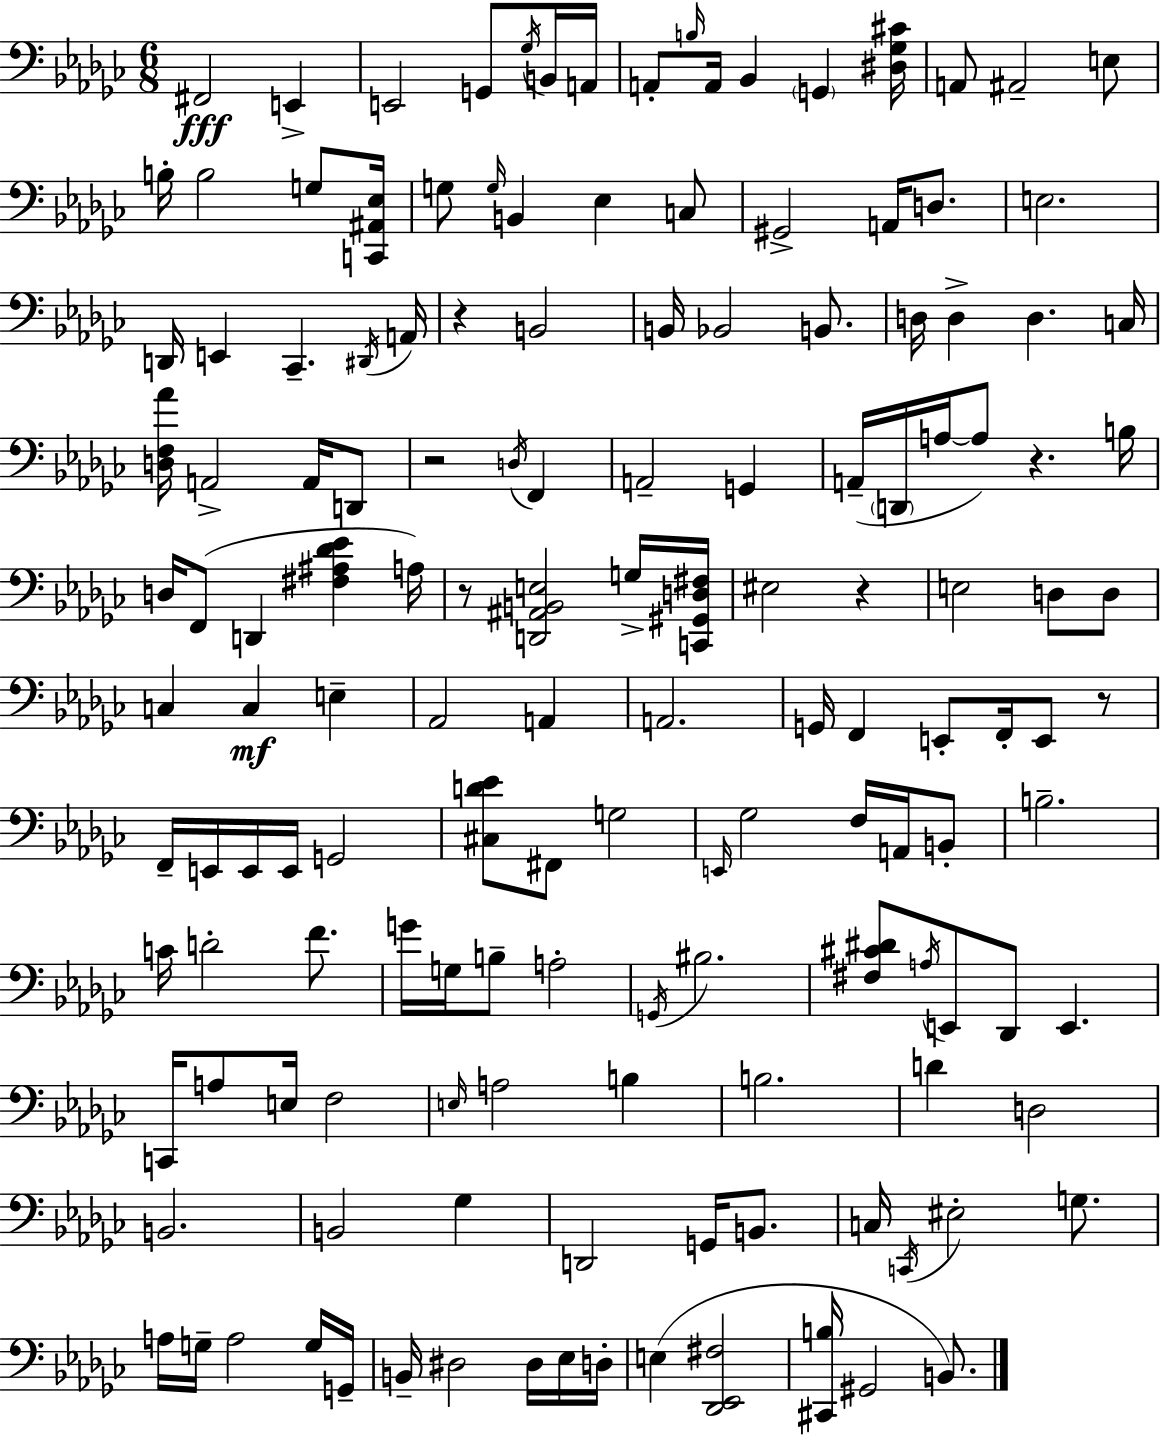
F#2/h E2/q E2/h G2/e {Gb3/s} B2/s A2/s A2/e {B3/s} A2/s Bb2/q G2/q [D#3,Gb3,C#4]/s A2/e A#2/h E3/e B3/s B3/h G3/e [C2,A#2,Eb3]/s G3/e {G3/s} B2/q Eb3/q C3/e G#2/h A2/s D3/e. E3/h. D2/s E2/q Cb2/q. {D#2/s} A2/s R/q B2/h B2/s Bb2/h B2/e. D3/s D3/q D3/q. C3/s [D3,F3,Ab4]/s A2/h A2/s D2/e R/h {D3/s} F2/q A2/h G2/q A2/s D2/s A3/s A3/e R/q. B3/s D3/s F2/e D2/q [F#3,A#3,Db4,Eb4]/q A3/s R/e [D2,A#2,B2,E3]/h G3/s [C2,G#2,D3,F#3]/s E#3/h R/q E3/h D3/e D3/e C3/q C3/q E3/q Ab2/h A2/q A2/h. G2/s F2/q E2/e F2/s E2/e R/e F2/s E2/s E2/s E2/s G2/h [C#3,D4,Eb4]/e F#2/e G3/h {E2/s} Gb3/h F3/s A2/s B2/e B3/h. C4/s D4/h F4/e. G4/s G3/s B3/e A3/h {G2/s} B#3/h. [F#3,C#4,D#4]/e {A3/s} E2/e Db2/e E2/q. C2/s A3/e E3/s F3/h {E3/s} A3/h B3/q B3/h. D4/q D3/h B2/h. B2/h Gb3/q D2/h G2/s B2/e. C3/s {C2/s} E#3/h G3/e. A3/s G3/s A3/h G3/s G2/s B2/s D#3/h D#3/s Eb3/s D3/s E3/q [Db2,Eb2,F#3]/h [C#2,B3]/s G#2/h B2/e.